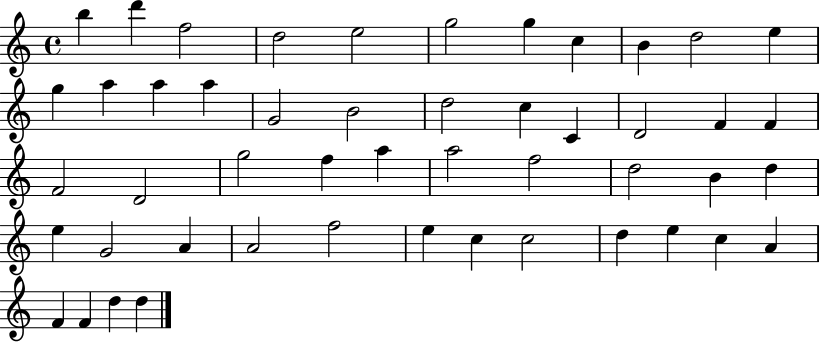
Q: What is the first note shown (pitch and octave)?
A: B5